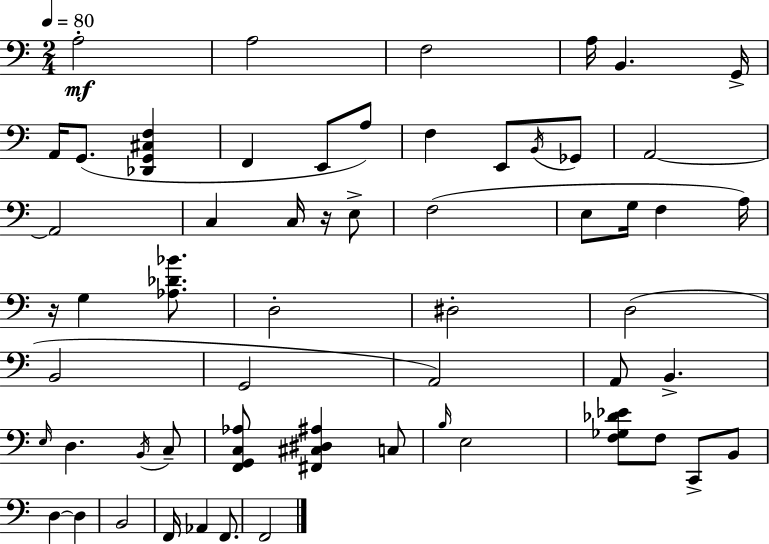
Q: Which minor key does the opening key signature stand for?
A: A minor